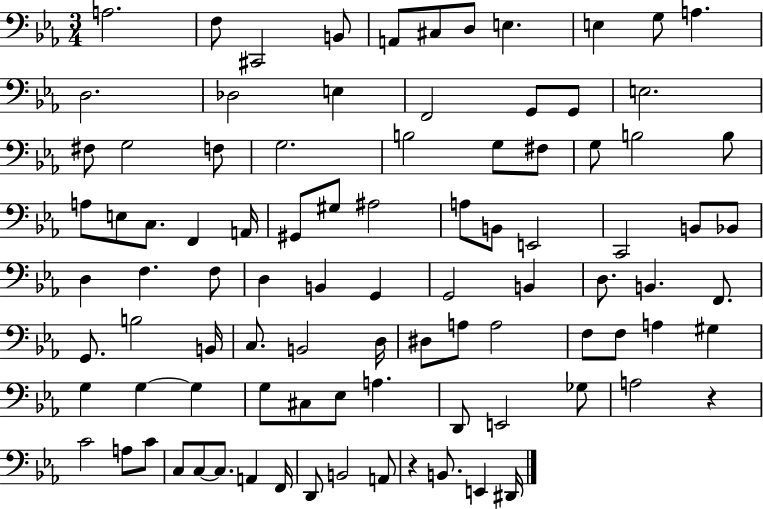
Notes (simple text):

A3/h. F3/e C#2/h B2/e A2/e C#3/e D3/e E3/q. E3/q G3/e A3/q. D3/h. Db3/h E3/q F2/h G2/e G2/e E3/h. F#3/e G3/h F3/e G3/h. B3/h G3/e F#3/e G3/e B3/h B3/e A3/e E3/e C3/e. F2/q A2/s G#2/e G#3/e A#3/h A3/e B2/e E2/h C2/h B2/e Bb2/e D3/q F3/q. F3/e D3/q B2/q G2/q G2/h B2/q D3/e. B2/q. F2/e. G2/e. B3/h B2/s C3/e. B2/h D3/s D#3/e A3/e A3/h F3/e F3/e A3/q G#3/q G3/q G3/q G3/q G3/e C#3/e Eb3/e A3/q. D2/e E2/h Gb3/e A3/h R/q C4/h A3/e C4/e C3/e C3/e C3/e. A2/q F2/s D2/e B2/h A2/e R/q B2/e. E2/q D#2/s